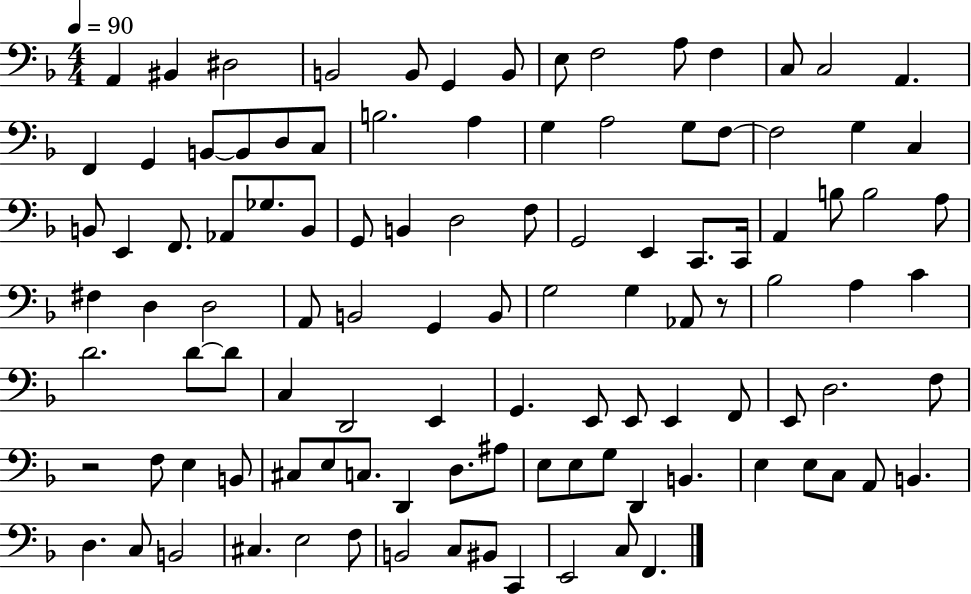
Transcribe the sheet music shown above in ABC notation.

X:1
T:
M:4/4
L:1/8
Q:1/4=90
K:F clef=bass
A,,2 ^B,,2 ^D,4 | =B,,4 =B,, G,,2 =B,, | E, F,4 A, F,2 | C, C,4 A,,3 |
F,,2 G,,2 =B,,- =B,, D, C, | =B,6 A,2 | G,2 A,4 G, F,- | F,4 G,2 C,2 |
=B,, E,,2 F,,3/2 _A,, _G,3/2 =B,, | G,, =B,,2 D,4 F, | G,,4 E,,2 C,,3/2 C,,/2 | A,,2 =B, =B,4 A, |
^F,2 D,2 D,4 | A,, =B,,4 G,,2 =B,, | G,4 G,2 _A,, z | B,4 A,2 C2 |
D6 D- D | C,2 D,,4 E,,2 | G,,3 E,, E,, E,,2 F,, | E,, D,6 F, |
z4 F, E,2 =B,, | ^C, E, =C,3/2 D,,2 D,3/2 ^A, | E, E, G, D,,2 =B,,3 | E,2 E, C, A,, =B,,3 |
D,3 C, =B,,4 | ^C,3 E,4 F, | =B,,4 C, ^B,, C,,2 | E,,4 C, F,,3 |]